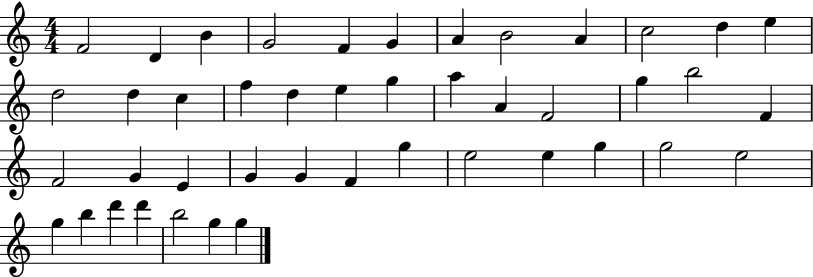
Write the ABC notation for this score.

X:1
T:
M:4/4
L:1/8
K:C
F4 D2 B2 | G4 F2 G2 | A2 B4 A2 | c4 d2 e2 |
d4 d2 c2 | f2 d2 e2 g2 | a2 A2 F4 | g2 b4 F2 |
F4 G2 E2 | G2 G2 F2 g2 | e4 e2 g2 | g4 e4 |
g2 b2 d'2 d'2 | b4 g2 g2 |]